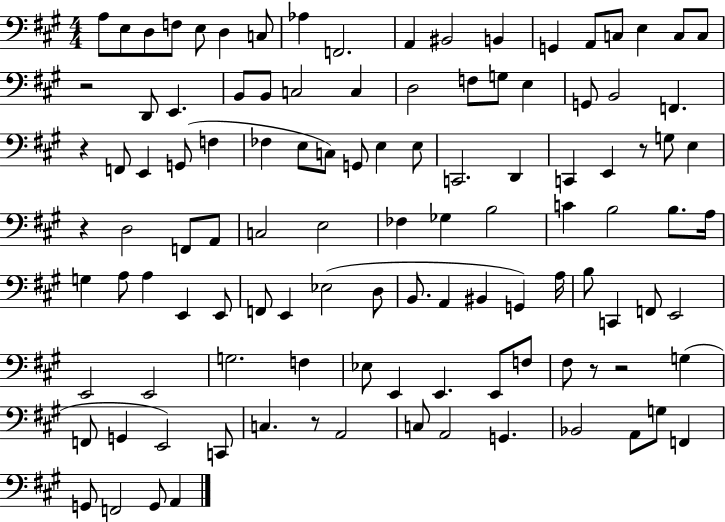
A3/e E3/e D3/e F3/e E3/e D3/q C3/e Ab3/q F2/h. A2/q B#2/h B2/q G2/q A2/e C3/e E3/q C3/e C3/e R/h D2/e E2/q. B2/e B2/e C3/h C3/q D3/h F3/e G3/e E3/q G2/e B2/h F2/q. R/q F2/e E2/q G2/e F3/q Fb3/q E3/e C3/e G2/e E3/q E3/e C2/h. D2/q C2/q E2/q R/e G3/e E3/q R/q D3/h F2/e A2/e C3/h E3/h Fb3/q Gb3/q B3/h C4/q B3/h B3/e. A3/s G3/q A3/e A3/q E2/q E2/e F2/e E2/q Eb3/h D3/e B2/e. A2/q B#2/q G2/q A3/s B3/e C2/q F2/e E2/h E2/h E2/h G3/h. F3/q Eb3/e E2/q E2/q. E2/e F3/e F#3/e R/e R/h G3/q F2/e G2/q E2/h C2/e C3/q. R/e A2/h C3/e A2/h G2/q. Bb2/h A2/e G3/e F2/q G2/e F2/h G2/e A2/q